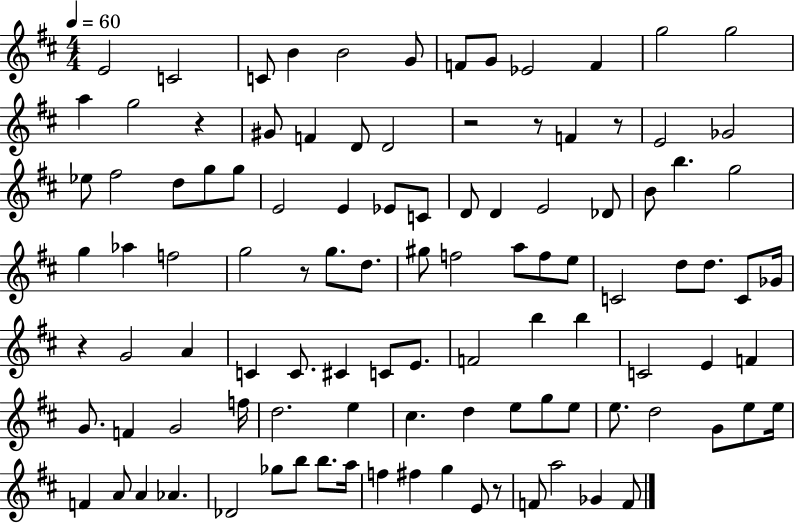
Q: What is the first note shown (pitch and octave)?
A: E4